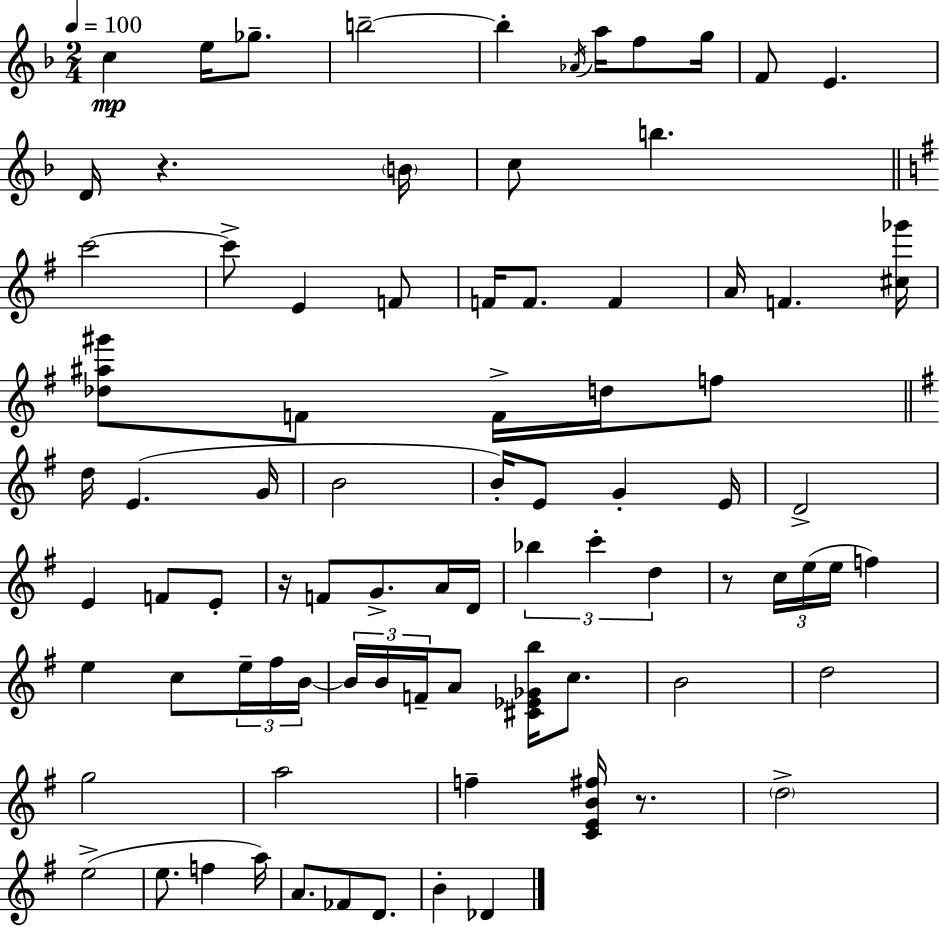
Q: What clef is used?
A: treble